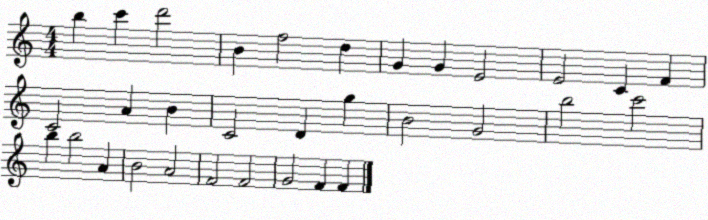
X:1
T:
M:4/4
L:1/8
K:C
b2 c'2 d'4 | B2 f4 d2 | G2 G2 E4 | E4 C2 F2 |
C4 A2 B2 | C4 D2 g2 | B4 G4 | b4 c'4 |
b2 b4 A2 | B4 A4 | F4 F4 | G4 F2 F2 |]